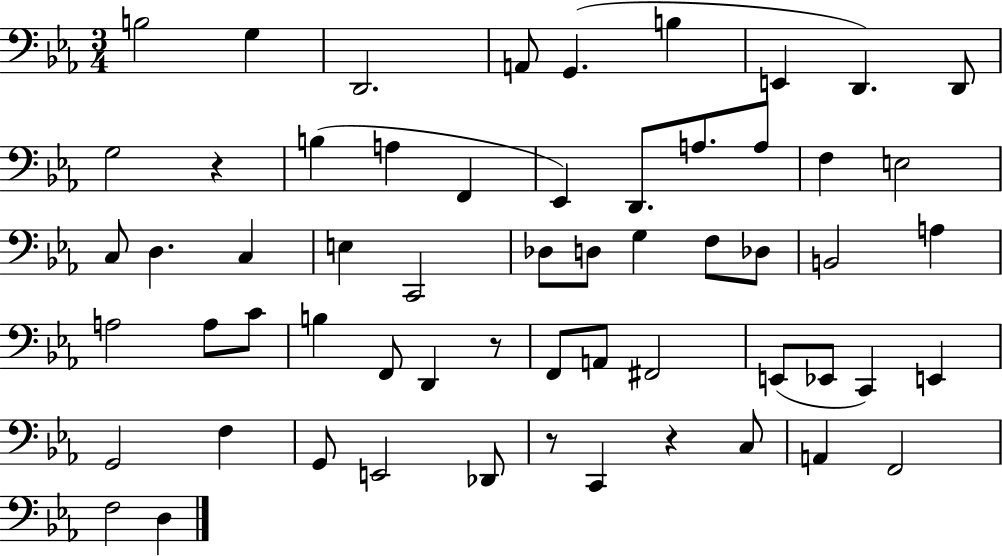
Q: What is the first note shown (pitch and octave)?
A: B3